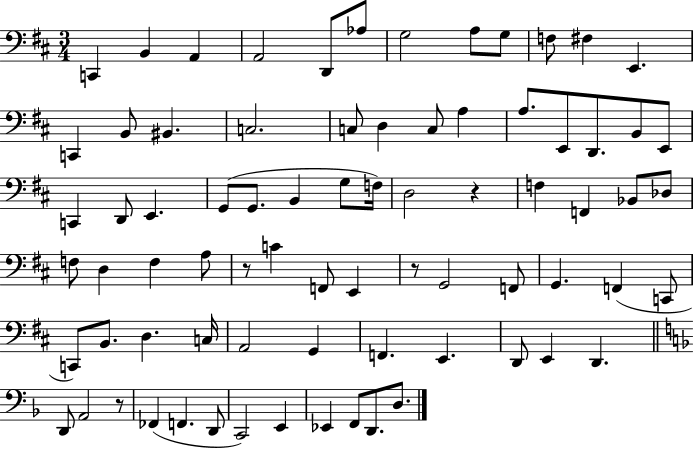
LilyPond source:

{
  \clef bass
  \numericTimeSignature
  \time 3/4
  \key d \major
  c,4 b,4 a,4 | a,2 d,8 aes8 | g2 a8 g8 | f8 fis4 e,4. | \break c,4 b,8 bis,4. | c2. | c8 d4 c8 a4 | a8. e,8 d,8. b,8 e,8 | \break c,4 d,8 e,4. | g,8( g,8. b,4 g8 f16) | d2 r4 | f4 f,4 bes,8 des8 | \break f8 d4 f4 a8 | r8 c'4 f,8 e,4 | r8 g,2 f,8 | g,4. f,4( c,8 | \break c,8) b,8. d4. c16 | a,2 g,4 | f,4. e,4. | d,8 e,4 d,4. | \break \bar "||" \break \key d \minor d,8 a,2 r8 | fes,4( f,4. d,8 | c,2) e,4 | ees,4 f,8 d,8. d8. | \break \bar "|."
}